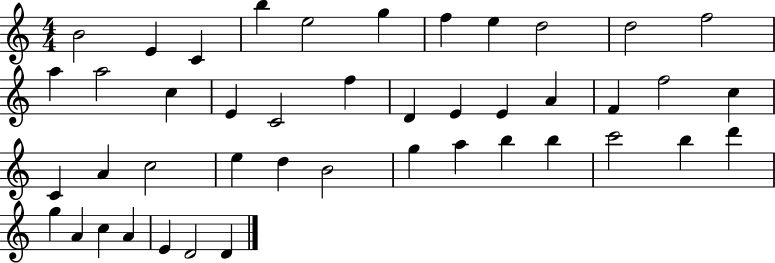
B4/h E4/q C4/q B5/q E5/h G5/q F5/q E5/q D5/h D5/h F5/h A5/q A5/h C5/q E4/q C4/h F5/q D4/q E4/q E4/q A4/q F4/q F5/h C5/q C4/q A4/q C5/h E5/q D5/q B4/h G5/q A5/q B5/q B5/q C6/h B5/q D6/q G5/q A4/q C5/q A4/q E4/q D4/h D4/q